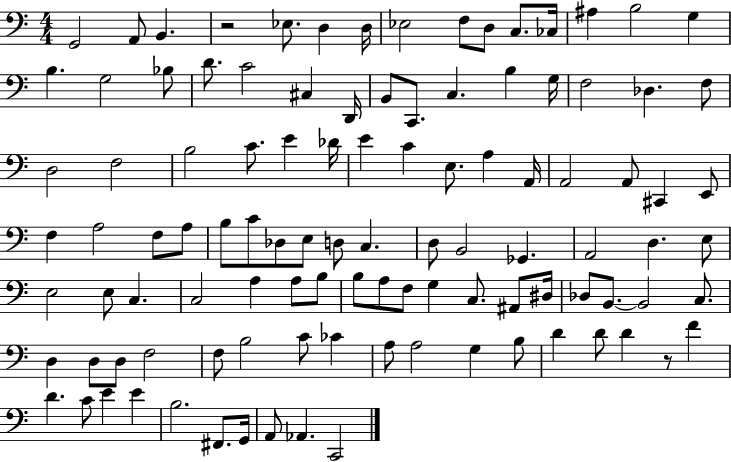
{
  \clef bass
  \numericTimeSignature
  \time 4/4
  \key c \major
  g,2 a,8 b,4. | r2 ees8. d4 d16 | ees2 f8 d8 c8. ces16 | ais4 b2 g4 | \break b4. g2 bes8 | d'8. c'2 cis4 d,16 | b,8 c,8. c4. b4 g16 | f2 des4. f8 | \break d2 f2 | b2 c'8. e'4 des'16 | e'4 c'4 e8. a4 a,16 | a,2 a,8 cis,4 e,8 | \break f4 a2 f8 a8 | b8 c'8 des8 e8 d8 c4. | d8 b,2 ges,4. | a,2 d4. e8 | \break e2 e8 c4. | c2 a4 a8 b8 | b8 a8 f8 g4 c8. ais,8 dis16 | des8 b,8.~ b,2 c8. | \break d4 d8 d8 f2 | f8 b2 c'8 ces'4 | a8 a2 g4 b8 | d'4 d'8 d'4 r8 f'4 | \break d'4. c'8 e'4 e'4 | b2. fis,8. g,16 | a,8 aes,4. c,2 | \bar "|."
}